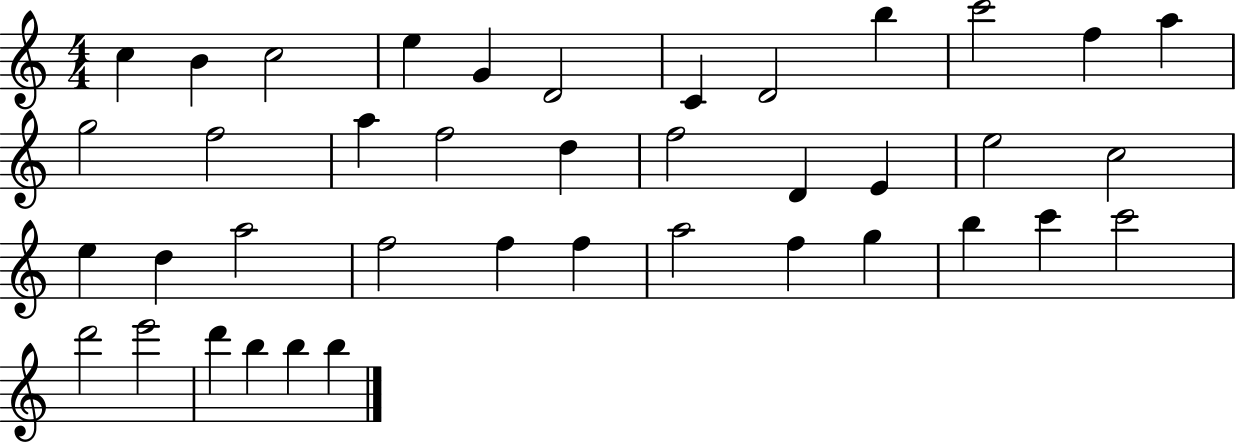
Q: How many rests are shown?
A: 0